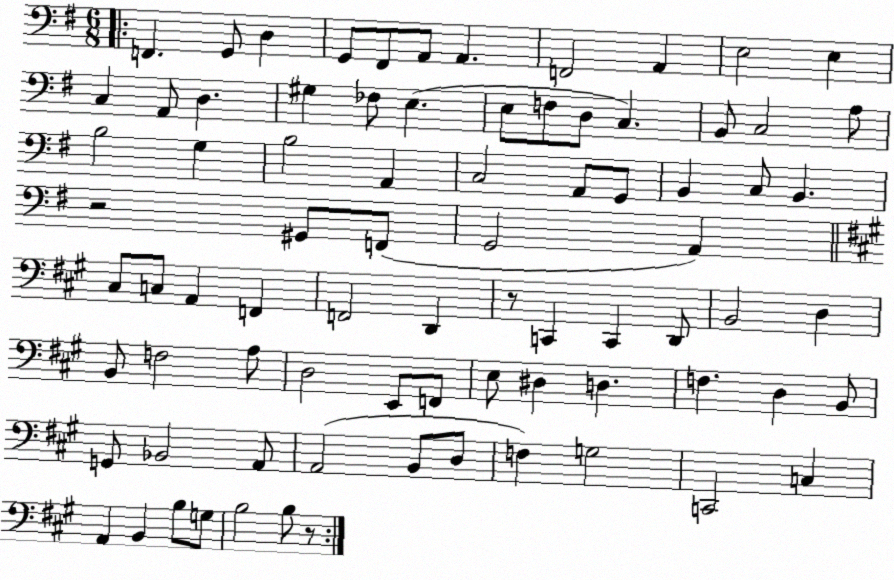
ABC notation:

X:1
T:
M:6/8
L:1/8
K:G clef=bass
|: =F,,3 G,, D,2 | G,, F,, A,, A,,3 | =F,,4 A,,2 | E,4 E,2 |
C,2 A,, D,3 | ^G,2 _F, (E,3 | E, =F, D, C,3) | B,, C,4 A, |
B,4 G,2 | B,4 A,,2 | C,4 A,, G,, | B,,2 C, B,,3 |
z4 ^G,, (=F,, | G,,4 A,,2) ||
K:A clef=bass
C, =C, A,,2 =F,,2 | =F,,4 D,,2 | z =C,,2 =C,,2 D,, | B,,4 D,2 |
B,, =F,4 A, | D,4 E,, =F,, | E, ^D,2 =D,3 | =F,3 D,2 B,, |
=G,, _B,,4 A,, | (A,,4 B,, D, | =F,2) =G,4 | =C,,4 =C,2 |
A,,2 B,,2 B, =G, | B,4 B, z :|